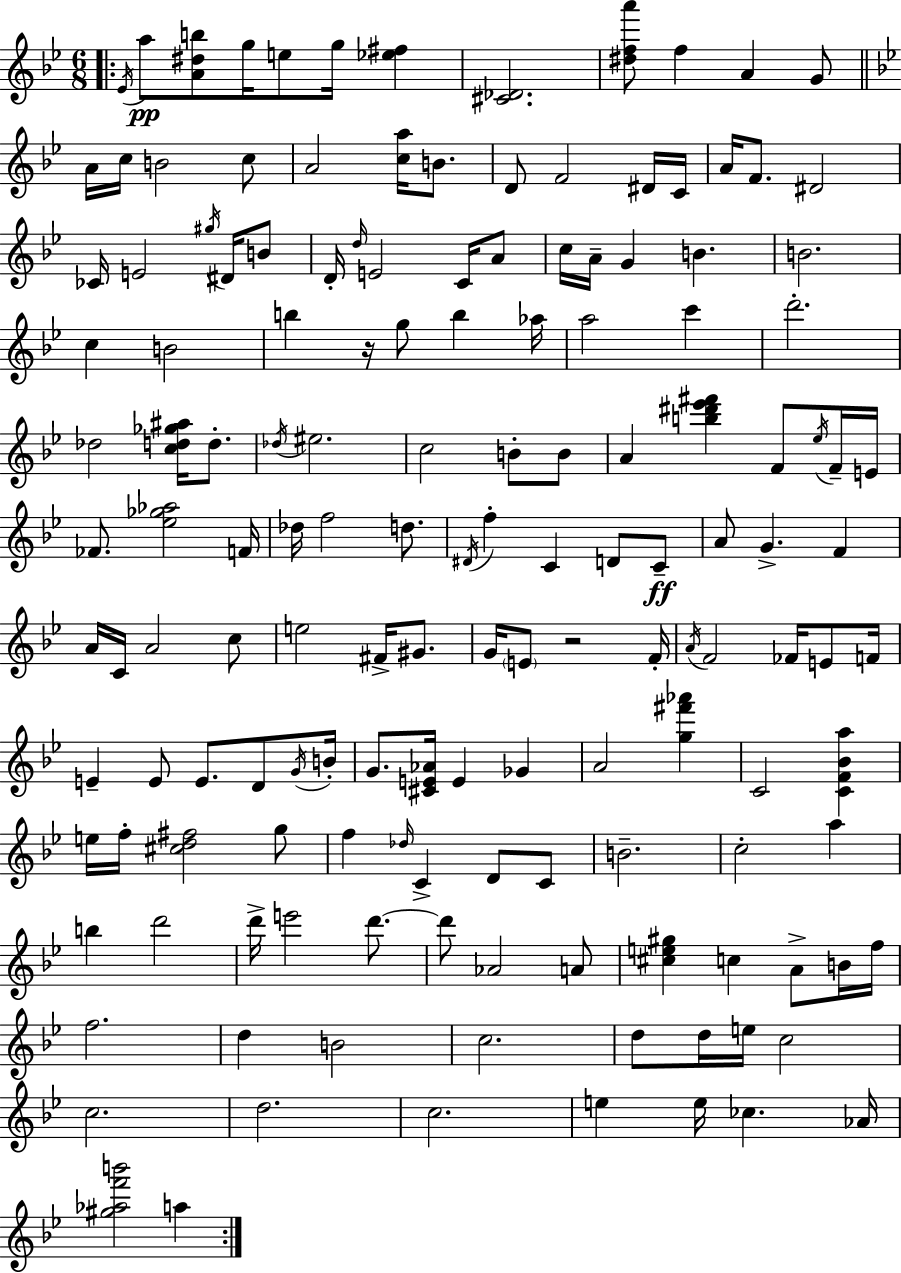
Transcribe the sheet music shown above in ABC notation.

X:1
T:
M:6/8
L:1/8
K:Gm
|: {/E/2} !pp!a [A^d=b] g/2 =e g/2 [_e^f]2 | [^C_D]6 | [^dfa'] f2 A2 G ||
K:Bb
A/2 c/2 =B4 c | A4 [ca]/2 =B3/2 | D F4 ^D/2 C/2 | A/2 F3/2 ^D4 |
_C/2 =E4 {/^g/2} ^D/2 =B | .D/2 {d/2} =E4 C/2 A | c/2 !tenuto!A/2 G2 =B3 | =B6 |
c2 =B4 | =b2 z/2 g =b2 _a/2 | a4 c'2 | .d'6 |
_d4 [c=d_g^a]/2 .=d3/2 | {/_d/2} ^e6 | c4 .=B =B | A2 [=b^d'e'^f']2 =F {/e/2} !tenuto!=F/2 =E/2 |
_F3/2 [e_g_a]4 =F/2 | _d/2 f4 =d3/2 | {/^D/2} .f2 C2 =D !ff!!tenuto!C | A !accent!G3 F2 |
A/2 C/2 A4 c | =e4 !accent!^F/2 ^G3/2 | G/2 =E z4 .F/2 | {/A/2} F4 _F/2 =E =F/2 |
!tenuto!=E2 =E =E3/2 D {/G/2} .=B/2 | G3/2 [^C=E_A]/2 =E2 _G2 | A4 [g^f'_a']2 | C4 [CFBa]2 |
=e/2 .f/2 [^cd^f]4 g | f2 {_d/2} !accent!C2 =D C | !tenuto!=B6 | .c4 a2 |
=b2 d'4 | !accent!d'/2 =e'4 d'3/2- | d' _A4 =A | [^c=e^g]2 =c2 !accent!A =B/2 f/2 |
f6 | d2 =B4 | c6 | d d/2 =e/2 c4 |
c6 | d6 | c6 | =e2 =e/2 _c3 _A/2 |
[^g_af'=b']4 =a2 :|